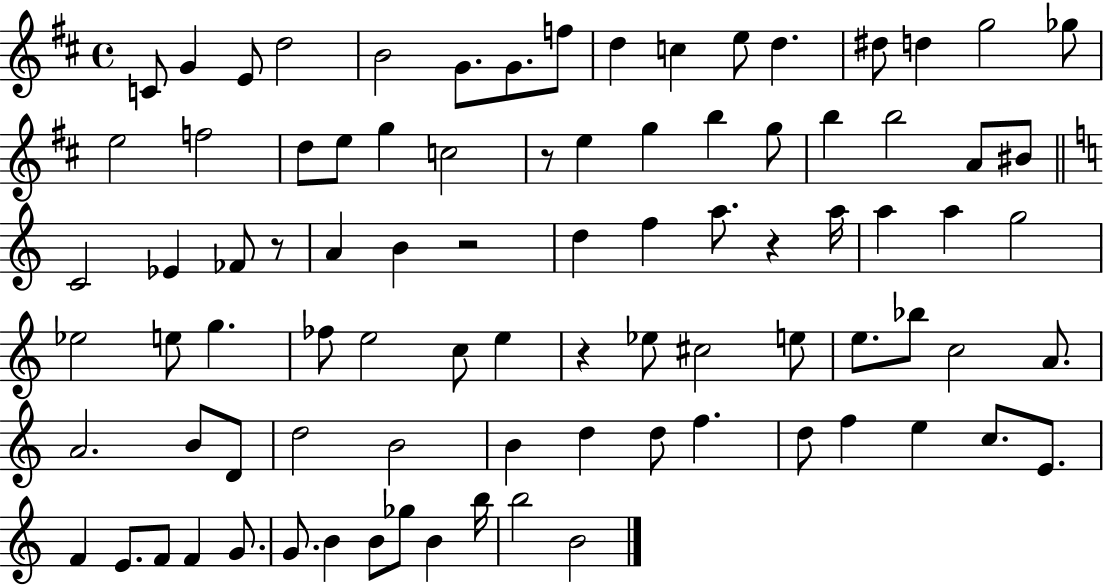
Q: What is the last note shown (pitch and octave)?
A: B4